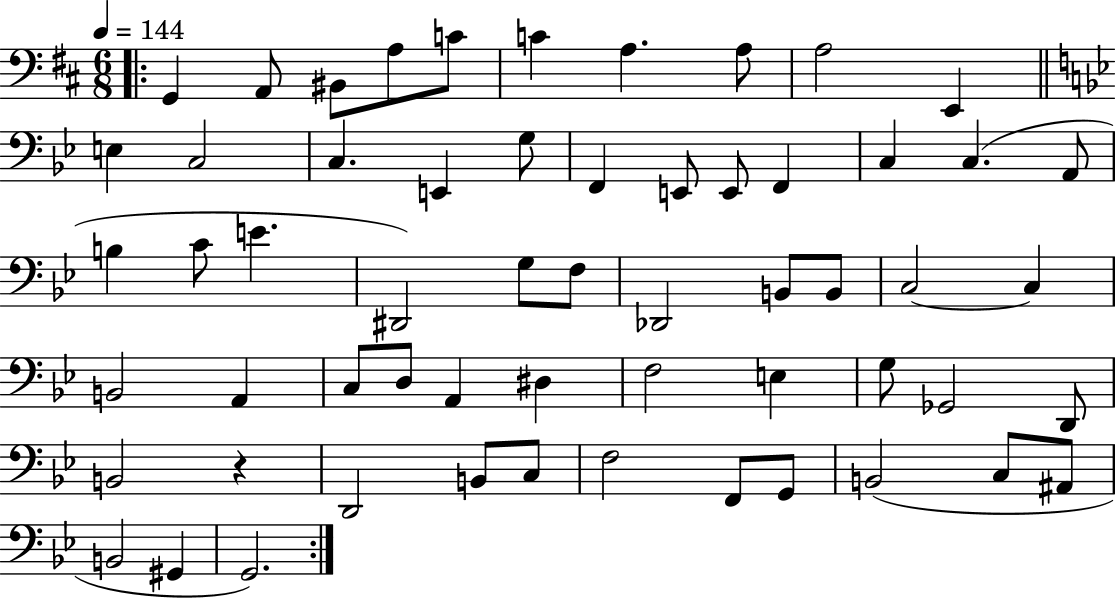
G2/q A2/e B#2/e A3/e C4/e C4/q A3/q. A3/e A3/h E2/q E3/q C3/h C3/q. E2/q G3/e F2/q E2/e E2/e F2/q C3/q C3/q. A2/e B3/q C4/e E4/q. D#2/h G3/e F3/e Db2/h B2/e B2/e C3/h C3/q B2/h A2/q C3/e D3/e A2/q D#3/q F3/h E3/q G3/e Gb2/h D2/e B2/h R/q D2/h B2/e C3/e F3/h F2/e G2/e B2/h C3/e A#2/e B2/h G#2/q G2/h.